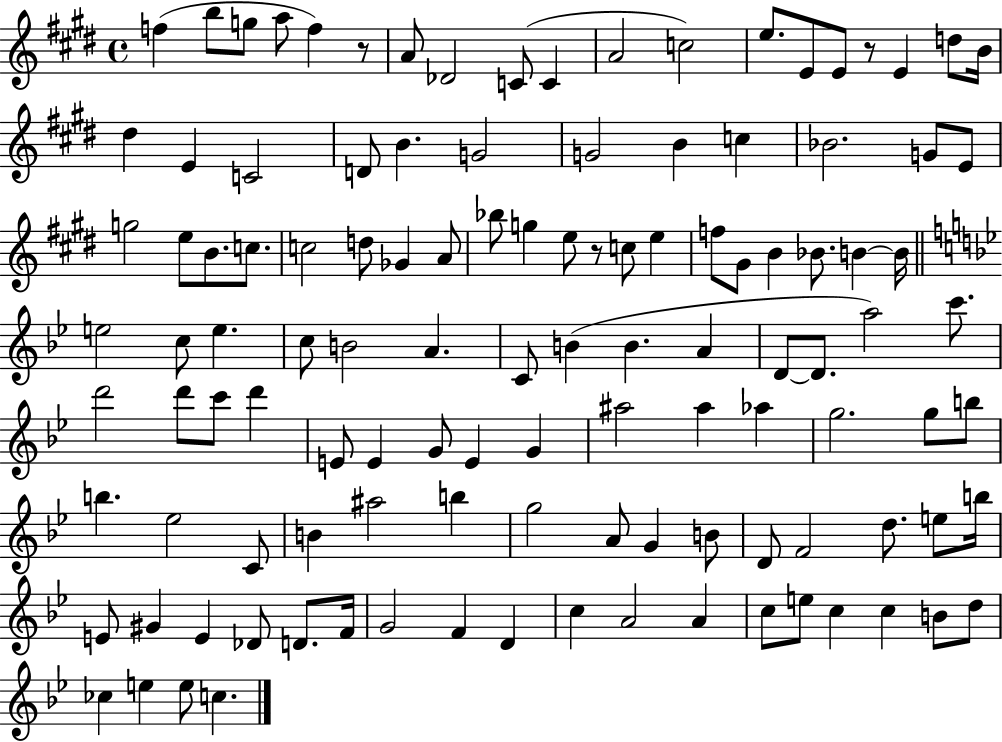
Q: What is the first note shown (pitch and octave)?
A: F5